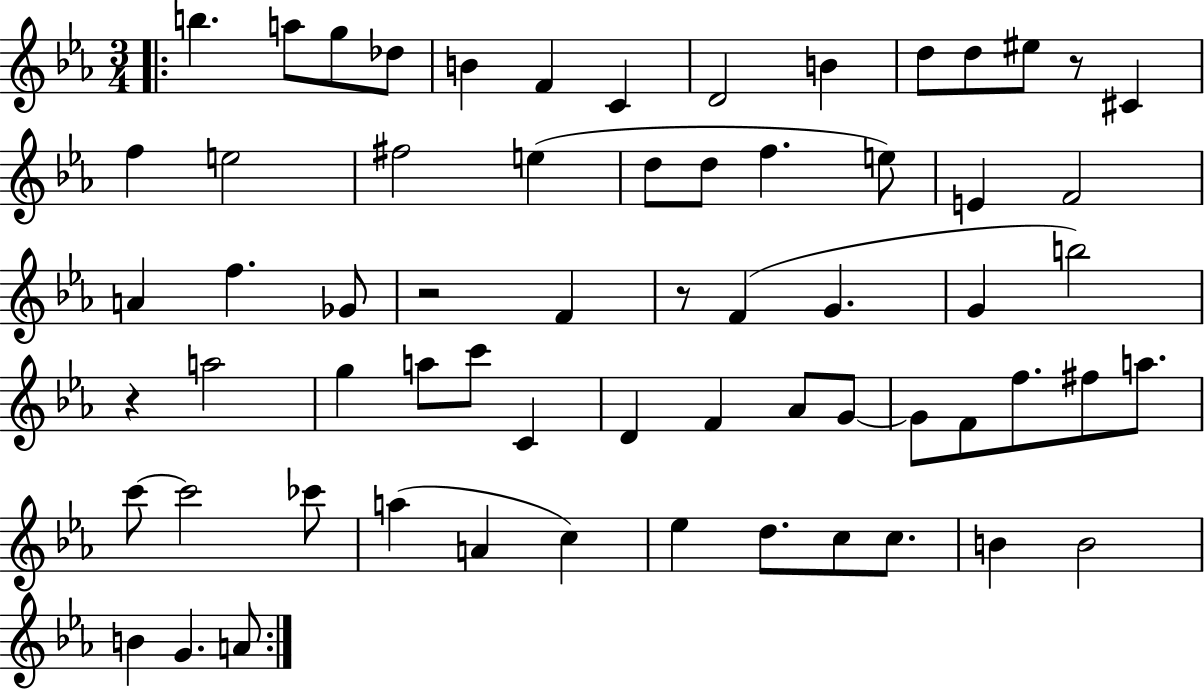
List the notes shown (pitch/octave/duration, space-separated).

B5/q. A5/e G5/e Db5/e B4/q F4/q C4/q D4/h B4/q D5/e D5/e E#5/e R/e C#4/q F5/q E5/h F#5/h E5/q D5/e D5/e F5/q. E5/e E4/q F4/h A4/q F5/q. Gb4/e R/h F4/q R/e F4/q G4/q. G4/q B5/h R/q A5/h G5/q A5/e C6/e C4/q D4/q F4/q Ab4/e G4/e G4/e F4/e F5/e. F#5/e A5/e. C6/e C6/h Cb6/e A5/q A4/q C5/q Eb5/q D5/e. C5/e C5/e. B4/q B4/h B4/q G4/q. A4/e